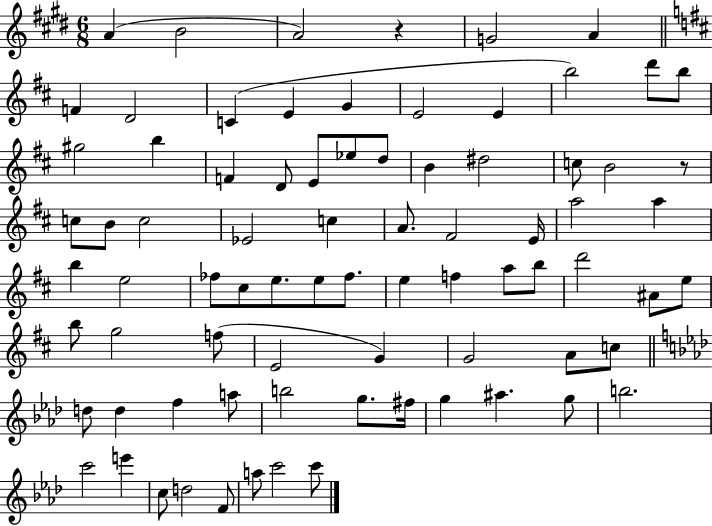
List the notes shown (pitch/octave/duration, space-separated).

A4/q B4/h A4/h R/q G4/h A4/q F4/q D4/h C4/q E4/q G4/q E4/h E4/q B5/h D6/e B5/e G#5/h B5/q F4/q D4/e E4/e Eb5/e D5/e B4/q D#5/h C5/e B4/h R/e C5/e B4/e C5/h Eb4/h C5/q A4/e. F#4/h E4/s A5/h A5/q B5/q E5/h Fb5/e C#5/e E5/e. E5/e Fb5/e. E5/q F5/q A5/e B5/e D6/h A#4/e E5/e B5/e G5/h F5/e E4/h G4/q G4/h A4/e C5/e D5/e D5/q F5/q A5/e B5/h G5/e. F#5/s G5/q A#5/q. G5/e B5/h. C6/h E6/q C5/e D5/h F4/e A5/e C6/h C6/e